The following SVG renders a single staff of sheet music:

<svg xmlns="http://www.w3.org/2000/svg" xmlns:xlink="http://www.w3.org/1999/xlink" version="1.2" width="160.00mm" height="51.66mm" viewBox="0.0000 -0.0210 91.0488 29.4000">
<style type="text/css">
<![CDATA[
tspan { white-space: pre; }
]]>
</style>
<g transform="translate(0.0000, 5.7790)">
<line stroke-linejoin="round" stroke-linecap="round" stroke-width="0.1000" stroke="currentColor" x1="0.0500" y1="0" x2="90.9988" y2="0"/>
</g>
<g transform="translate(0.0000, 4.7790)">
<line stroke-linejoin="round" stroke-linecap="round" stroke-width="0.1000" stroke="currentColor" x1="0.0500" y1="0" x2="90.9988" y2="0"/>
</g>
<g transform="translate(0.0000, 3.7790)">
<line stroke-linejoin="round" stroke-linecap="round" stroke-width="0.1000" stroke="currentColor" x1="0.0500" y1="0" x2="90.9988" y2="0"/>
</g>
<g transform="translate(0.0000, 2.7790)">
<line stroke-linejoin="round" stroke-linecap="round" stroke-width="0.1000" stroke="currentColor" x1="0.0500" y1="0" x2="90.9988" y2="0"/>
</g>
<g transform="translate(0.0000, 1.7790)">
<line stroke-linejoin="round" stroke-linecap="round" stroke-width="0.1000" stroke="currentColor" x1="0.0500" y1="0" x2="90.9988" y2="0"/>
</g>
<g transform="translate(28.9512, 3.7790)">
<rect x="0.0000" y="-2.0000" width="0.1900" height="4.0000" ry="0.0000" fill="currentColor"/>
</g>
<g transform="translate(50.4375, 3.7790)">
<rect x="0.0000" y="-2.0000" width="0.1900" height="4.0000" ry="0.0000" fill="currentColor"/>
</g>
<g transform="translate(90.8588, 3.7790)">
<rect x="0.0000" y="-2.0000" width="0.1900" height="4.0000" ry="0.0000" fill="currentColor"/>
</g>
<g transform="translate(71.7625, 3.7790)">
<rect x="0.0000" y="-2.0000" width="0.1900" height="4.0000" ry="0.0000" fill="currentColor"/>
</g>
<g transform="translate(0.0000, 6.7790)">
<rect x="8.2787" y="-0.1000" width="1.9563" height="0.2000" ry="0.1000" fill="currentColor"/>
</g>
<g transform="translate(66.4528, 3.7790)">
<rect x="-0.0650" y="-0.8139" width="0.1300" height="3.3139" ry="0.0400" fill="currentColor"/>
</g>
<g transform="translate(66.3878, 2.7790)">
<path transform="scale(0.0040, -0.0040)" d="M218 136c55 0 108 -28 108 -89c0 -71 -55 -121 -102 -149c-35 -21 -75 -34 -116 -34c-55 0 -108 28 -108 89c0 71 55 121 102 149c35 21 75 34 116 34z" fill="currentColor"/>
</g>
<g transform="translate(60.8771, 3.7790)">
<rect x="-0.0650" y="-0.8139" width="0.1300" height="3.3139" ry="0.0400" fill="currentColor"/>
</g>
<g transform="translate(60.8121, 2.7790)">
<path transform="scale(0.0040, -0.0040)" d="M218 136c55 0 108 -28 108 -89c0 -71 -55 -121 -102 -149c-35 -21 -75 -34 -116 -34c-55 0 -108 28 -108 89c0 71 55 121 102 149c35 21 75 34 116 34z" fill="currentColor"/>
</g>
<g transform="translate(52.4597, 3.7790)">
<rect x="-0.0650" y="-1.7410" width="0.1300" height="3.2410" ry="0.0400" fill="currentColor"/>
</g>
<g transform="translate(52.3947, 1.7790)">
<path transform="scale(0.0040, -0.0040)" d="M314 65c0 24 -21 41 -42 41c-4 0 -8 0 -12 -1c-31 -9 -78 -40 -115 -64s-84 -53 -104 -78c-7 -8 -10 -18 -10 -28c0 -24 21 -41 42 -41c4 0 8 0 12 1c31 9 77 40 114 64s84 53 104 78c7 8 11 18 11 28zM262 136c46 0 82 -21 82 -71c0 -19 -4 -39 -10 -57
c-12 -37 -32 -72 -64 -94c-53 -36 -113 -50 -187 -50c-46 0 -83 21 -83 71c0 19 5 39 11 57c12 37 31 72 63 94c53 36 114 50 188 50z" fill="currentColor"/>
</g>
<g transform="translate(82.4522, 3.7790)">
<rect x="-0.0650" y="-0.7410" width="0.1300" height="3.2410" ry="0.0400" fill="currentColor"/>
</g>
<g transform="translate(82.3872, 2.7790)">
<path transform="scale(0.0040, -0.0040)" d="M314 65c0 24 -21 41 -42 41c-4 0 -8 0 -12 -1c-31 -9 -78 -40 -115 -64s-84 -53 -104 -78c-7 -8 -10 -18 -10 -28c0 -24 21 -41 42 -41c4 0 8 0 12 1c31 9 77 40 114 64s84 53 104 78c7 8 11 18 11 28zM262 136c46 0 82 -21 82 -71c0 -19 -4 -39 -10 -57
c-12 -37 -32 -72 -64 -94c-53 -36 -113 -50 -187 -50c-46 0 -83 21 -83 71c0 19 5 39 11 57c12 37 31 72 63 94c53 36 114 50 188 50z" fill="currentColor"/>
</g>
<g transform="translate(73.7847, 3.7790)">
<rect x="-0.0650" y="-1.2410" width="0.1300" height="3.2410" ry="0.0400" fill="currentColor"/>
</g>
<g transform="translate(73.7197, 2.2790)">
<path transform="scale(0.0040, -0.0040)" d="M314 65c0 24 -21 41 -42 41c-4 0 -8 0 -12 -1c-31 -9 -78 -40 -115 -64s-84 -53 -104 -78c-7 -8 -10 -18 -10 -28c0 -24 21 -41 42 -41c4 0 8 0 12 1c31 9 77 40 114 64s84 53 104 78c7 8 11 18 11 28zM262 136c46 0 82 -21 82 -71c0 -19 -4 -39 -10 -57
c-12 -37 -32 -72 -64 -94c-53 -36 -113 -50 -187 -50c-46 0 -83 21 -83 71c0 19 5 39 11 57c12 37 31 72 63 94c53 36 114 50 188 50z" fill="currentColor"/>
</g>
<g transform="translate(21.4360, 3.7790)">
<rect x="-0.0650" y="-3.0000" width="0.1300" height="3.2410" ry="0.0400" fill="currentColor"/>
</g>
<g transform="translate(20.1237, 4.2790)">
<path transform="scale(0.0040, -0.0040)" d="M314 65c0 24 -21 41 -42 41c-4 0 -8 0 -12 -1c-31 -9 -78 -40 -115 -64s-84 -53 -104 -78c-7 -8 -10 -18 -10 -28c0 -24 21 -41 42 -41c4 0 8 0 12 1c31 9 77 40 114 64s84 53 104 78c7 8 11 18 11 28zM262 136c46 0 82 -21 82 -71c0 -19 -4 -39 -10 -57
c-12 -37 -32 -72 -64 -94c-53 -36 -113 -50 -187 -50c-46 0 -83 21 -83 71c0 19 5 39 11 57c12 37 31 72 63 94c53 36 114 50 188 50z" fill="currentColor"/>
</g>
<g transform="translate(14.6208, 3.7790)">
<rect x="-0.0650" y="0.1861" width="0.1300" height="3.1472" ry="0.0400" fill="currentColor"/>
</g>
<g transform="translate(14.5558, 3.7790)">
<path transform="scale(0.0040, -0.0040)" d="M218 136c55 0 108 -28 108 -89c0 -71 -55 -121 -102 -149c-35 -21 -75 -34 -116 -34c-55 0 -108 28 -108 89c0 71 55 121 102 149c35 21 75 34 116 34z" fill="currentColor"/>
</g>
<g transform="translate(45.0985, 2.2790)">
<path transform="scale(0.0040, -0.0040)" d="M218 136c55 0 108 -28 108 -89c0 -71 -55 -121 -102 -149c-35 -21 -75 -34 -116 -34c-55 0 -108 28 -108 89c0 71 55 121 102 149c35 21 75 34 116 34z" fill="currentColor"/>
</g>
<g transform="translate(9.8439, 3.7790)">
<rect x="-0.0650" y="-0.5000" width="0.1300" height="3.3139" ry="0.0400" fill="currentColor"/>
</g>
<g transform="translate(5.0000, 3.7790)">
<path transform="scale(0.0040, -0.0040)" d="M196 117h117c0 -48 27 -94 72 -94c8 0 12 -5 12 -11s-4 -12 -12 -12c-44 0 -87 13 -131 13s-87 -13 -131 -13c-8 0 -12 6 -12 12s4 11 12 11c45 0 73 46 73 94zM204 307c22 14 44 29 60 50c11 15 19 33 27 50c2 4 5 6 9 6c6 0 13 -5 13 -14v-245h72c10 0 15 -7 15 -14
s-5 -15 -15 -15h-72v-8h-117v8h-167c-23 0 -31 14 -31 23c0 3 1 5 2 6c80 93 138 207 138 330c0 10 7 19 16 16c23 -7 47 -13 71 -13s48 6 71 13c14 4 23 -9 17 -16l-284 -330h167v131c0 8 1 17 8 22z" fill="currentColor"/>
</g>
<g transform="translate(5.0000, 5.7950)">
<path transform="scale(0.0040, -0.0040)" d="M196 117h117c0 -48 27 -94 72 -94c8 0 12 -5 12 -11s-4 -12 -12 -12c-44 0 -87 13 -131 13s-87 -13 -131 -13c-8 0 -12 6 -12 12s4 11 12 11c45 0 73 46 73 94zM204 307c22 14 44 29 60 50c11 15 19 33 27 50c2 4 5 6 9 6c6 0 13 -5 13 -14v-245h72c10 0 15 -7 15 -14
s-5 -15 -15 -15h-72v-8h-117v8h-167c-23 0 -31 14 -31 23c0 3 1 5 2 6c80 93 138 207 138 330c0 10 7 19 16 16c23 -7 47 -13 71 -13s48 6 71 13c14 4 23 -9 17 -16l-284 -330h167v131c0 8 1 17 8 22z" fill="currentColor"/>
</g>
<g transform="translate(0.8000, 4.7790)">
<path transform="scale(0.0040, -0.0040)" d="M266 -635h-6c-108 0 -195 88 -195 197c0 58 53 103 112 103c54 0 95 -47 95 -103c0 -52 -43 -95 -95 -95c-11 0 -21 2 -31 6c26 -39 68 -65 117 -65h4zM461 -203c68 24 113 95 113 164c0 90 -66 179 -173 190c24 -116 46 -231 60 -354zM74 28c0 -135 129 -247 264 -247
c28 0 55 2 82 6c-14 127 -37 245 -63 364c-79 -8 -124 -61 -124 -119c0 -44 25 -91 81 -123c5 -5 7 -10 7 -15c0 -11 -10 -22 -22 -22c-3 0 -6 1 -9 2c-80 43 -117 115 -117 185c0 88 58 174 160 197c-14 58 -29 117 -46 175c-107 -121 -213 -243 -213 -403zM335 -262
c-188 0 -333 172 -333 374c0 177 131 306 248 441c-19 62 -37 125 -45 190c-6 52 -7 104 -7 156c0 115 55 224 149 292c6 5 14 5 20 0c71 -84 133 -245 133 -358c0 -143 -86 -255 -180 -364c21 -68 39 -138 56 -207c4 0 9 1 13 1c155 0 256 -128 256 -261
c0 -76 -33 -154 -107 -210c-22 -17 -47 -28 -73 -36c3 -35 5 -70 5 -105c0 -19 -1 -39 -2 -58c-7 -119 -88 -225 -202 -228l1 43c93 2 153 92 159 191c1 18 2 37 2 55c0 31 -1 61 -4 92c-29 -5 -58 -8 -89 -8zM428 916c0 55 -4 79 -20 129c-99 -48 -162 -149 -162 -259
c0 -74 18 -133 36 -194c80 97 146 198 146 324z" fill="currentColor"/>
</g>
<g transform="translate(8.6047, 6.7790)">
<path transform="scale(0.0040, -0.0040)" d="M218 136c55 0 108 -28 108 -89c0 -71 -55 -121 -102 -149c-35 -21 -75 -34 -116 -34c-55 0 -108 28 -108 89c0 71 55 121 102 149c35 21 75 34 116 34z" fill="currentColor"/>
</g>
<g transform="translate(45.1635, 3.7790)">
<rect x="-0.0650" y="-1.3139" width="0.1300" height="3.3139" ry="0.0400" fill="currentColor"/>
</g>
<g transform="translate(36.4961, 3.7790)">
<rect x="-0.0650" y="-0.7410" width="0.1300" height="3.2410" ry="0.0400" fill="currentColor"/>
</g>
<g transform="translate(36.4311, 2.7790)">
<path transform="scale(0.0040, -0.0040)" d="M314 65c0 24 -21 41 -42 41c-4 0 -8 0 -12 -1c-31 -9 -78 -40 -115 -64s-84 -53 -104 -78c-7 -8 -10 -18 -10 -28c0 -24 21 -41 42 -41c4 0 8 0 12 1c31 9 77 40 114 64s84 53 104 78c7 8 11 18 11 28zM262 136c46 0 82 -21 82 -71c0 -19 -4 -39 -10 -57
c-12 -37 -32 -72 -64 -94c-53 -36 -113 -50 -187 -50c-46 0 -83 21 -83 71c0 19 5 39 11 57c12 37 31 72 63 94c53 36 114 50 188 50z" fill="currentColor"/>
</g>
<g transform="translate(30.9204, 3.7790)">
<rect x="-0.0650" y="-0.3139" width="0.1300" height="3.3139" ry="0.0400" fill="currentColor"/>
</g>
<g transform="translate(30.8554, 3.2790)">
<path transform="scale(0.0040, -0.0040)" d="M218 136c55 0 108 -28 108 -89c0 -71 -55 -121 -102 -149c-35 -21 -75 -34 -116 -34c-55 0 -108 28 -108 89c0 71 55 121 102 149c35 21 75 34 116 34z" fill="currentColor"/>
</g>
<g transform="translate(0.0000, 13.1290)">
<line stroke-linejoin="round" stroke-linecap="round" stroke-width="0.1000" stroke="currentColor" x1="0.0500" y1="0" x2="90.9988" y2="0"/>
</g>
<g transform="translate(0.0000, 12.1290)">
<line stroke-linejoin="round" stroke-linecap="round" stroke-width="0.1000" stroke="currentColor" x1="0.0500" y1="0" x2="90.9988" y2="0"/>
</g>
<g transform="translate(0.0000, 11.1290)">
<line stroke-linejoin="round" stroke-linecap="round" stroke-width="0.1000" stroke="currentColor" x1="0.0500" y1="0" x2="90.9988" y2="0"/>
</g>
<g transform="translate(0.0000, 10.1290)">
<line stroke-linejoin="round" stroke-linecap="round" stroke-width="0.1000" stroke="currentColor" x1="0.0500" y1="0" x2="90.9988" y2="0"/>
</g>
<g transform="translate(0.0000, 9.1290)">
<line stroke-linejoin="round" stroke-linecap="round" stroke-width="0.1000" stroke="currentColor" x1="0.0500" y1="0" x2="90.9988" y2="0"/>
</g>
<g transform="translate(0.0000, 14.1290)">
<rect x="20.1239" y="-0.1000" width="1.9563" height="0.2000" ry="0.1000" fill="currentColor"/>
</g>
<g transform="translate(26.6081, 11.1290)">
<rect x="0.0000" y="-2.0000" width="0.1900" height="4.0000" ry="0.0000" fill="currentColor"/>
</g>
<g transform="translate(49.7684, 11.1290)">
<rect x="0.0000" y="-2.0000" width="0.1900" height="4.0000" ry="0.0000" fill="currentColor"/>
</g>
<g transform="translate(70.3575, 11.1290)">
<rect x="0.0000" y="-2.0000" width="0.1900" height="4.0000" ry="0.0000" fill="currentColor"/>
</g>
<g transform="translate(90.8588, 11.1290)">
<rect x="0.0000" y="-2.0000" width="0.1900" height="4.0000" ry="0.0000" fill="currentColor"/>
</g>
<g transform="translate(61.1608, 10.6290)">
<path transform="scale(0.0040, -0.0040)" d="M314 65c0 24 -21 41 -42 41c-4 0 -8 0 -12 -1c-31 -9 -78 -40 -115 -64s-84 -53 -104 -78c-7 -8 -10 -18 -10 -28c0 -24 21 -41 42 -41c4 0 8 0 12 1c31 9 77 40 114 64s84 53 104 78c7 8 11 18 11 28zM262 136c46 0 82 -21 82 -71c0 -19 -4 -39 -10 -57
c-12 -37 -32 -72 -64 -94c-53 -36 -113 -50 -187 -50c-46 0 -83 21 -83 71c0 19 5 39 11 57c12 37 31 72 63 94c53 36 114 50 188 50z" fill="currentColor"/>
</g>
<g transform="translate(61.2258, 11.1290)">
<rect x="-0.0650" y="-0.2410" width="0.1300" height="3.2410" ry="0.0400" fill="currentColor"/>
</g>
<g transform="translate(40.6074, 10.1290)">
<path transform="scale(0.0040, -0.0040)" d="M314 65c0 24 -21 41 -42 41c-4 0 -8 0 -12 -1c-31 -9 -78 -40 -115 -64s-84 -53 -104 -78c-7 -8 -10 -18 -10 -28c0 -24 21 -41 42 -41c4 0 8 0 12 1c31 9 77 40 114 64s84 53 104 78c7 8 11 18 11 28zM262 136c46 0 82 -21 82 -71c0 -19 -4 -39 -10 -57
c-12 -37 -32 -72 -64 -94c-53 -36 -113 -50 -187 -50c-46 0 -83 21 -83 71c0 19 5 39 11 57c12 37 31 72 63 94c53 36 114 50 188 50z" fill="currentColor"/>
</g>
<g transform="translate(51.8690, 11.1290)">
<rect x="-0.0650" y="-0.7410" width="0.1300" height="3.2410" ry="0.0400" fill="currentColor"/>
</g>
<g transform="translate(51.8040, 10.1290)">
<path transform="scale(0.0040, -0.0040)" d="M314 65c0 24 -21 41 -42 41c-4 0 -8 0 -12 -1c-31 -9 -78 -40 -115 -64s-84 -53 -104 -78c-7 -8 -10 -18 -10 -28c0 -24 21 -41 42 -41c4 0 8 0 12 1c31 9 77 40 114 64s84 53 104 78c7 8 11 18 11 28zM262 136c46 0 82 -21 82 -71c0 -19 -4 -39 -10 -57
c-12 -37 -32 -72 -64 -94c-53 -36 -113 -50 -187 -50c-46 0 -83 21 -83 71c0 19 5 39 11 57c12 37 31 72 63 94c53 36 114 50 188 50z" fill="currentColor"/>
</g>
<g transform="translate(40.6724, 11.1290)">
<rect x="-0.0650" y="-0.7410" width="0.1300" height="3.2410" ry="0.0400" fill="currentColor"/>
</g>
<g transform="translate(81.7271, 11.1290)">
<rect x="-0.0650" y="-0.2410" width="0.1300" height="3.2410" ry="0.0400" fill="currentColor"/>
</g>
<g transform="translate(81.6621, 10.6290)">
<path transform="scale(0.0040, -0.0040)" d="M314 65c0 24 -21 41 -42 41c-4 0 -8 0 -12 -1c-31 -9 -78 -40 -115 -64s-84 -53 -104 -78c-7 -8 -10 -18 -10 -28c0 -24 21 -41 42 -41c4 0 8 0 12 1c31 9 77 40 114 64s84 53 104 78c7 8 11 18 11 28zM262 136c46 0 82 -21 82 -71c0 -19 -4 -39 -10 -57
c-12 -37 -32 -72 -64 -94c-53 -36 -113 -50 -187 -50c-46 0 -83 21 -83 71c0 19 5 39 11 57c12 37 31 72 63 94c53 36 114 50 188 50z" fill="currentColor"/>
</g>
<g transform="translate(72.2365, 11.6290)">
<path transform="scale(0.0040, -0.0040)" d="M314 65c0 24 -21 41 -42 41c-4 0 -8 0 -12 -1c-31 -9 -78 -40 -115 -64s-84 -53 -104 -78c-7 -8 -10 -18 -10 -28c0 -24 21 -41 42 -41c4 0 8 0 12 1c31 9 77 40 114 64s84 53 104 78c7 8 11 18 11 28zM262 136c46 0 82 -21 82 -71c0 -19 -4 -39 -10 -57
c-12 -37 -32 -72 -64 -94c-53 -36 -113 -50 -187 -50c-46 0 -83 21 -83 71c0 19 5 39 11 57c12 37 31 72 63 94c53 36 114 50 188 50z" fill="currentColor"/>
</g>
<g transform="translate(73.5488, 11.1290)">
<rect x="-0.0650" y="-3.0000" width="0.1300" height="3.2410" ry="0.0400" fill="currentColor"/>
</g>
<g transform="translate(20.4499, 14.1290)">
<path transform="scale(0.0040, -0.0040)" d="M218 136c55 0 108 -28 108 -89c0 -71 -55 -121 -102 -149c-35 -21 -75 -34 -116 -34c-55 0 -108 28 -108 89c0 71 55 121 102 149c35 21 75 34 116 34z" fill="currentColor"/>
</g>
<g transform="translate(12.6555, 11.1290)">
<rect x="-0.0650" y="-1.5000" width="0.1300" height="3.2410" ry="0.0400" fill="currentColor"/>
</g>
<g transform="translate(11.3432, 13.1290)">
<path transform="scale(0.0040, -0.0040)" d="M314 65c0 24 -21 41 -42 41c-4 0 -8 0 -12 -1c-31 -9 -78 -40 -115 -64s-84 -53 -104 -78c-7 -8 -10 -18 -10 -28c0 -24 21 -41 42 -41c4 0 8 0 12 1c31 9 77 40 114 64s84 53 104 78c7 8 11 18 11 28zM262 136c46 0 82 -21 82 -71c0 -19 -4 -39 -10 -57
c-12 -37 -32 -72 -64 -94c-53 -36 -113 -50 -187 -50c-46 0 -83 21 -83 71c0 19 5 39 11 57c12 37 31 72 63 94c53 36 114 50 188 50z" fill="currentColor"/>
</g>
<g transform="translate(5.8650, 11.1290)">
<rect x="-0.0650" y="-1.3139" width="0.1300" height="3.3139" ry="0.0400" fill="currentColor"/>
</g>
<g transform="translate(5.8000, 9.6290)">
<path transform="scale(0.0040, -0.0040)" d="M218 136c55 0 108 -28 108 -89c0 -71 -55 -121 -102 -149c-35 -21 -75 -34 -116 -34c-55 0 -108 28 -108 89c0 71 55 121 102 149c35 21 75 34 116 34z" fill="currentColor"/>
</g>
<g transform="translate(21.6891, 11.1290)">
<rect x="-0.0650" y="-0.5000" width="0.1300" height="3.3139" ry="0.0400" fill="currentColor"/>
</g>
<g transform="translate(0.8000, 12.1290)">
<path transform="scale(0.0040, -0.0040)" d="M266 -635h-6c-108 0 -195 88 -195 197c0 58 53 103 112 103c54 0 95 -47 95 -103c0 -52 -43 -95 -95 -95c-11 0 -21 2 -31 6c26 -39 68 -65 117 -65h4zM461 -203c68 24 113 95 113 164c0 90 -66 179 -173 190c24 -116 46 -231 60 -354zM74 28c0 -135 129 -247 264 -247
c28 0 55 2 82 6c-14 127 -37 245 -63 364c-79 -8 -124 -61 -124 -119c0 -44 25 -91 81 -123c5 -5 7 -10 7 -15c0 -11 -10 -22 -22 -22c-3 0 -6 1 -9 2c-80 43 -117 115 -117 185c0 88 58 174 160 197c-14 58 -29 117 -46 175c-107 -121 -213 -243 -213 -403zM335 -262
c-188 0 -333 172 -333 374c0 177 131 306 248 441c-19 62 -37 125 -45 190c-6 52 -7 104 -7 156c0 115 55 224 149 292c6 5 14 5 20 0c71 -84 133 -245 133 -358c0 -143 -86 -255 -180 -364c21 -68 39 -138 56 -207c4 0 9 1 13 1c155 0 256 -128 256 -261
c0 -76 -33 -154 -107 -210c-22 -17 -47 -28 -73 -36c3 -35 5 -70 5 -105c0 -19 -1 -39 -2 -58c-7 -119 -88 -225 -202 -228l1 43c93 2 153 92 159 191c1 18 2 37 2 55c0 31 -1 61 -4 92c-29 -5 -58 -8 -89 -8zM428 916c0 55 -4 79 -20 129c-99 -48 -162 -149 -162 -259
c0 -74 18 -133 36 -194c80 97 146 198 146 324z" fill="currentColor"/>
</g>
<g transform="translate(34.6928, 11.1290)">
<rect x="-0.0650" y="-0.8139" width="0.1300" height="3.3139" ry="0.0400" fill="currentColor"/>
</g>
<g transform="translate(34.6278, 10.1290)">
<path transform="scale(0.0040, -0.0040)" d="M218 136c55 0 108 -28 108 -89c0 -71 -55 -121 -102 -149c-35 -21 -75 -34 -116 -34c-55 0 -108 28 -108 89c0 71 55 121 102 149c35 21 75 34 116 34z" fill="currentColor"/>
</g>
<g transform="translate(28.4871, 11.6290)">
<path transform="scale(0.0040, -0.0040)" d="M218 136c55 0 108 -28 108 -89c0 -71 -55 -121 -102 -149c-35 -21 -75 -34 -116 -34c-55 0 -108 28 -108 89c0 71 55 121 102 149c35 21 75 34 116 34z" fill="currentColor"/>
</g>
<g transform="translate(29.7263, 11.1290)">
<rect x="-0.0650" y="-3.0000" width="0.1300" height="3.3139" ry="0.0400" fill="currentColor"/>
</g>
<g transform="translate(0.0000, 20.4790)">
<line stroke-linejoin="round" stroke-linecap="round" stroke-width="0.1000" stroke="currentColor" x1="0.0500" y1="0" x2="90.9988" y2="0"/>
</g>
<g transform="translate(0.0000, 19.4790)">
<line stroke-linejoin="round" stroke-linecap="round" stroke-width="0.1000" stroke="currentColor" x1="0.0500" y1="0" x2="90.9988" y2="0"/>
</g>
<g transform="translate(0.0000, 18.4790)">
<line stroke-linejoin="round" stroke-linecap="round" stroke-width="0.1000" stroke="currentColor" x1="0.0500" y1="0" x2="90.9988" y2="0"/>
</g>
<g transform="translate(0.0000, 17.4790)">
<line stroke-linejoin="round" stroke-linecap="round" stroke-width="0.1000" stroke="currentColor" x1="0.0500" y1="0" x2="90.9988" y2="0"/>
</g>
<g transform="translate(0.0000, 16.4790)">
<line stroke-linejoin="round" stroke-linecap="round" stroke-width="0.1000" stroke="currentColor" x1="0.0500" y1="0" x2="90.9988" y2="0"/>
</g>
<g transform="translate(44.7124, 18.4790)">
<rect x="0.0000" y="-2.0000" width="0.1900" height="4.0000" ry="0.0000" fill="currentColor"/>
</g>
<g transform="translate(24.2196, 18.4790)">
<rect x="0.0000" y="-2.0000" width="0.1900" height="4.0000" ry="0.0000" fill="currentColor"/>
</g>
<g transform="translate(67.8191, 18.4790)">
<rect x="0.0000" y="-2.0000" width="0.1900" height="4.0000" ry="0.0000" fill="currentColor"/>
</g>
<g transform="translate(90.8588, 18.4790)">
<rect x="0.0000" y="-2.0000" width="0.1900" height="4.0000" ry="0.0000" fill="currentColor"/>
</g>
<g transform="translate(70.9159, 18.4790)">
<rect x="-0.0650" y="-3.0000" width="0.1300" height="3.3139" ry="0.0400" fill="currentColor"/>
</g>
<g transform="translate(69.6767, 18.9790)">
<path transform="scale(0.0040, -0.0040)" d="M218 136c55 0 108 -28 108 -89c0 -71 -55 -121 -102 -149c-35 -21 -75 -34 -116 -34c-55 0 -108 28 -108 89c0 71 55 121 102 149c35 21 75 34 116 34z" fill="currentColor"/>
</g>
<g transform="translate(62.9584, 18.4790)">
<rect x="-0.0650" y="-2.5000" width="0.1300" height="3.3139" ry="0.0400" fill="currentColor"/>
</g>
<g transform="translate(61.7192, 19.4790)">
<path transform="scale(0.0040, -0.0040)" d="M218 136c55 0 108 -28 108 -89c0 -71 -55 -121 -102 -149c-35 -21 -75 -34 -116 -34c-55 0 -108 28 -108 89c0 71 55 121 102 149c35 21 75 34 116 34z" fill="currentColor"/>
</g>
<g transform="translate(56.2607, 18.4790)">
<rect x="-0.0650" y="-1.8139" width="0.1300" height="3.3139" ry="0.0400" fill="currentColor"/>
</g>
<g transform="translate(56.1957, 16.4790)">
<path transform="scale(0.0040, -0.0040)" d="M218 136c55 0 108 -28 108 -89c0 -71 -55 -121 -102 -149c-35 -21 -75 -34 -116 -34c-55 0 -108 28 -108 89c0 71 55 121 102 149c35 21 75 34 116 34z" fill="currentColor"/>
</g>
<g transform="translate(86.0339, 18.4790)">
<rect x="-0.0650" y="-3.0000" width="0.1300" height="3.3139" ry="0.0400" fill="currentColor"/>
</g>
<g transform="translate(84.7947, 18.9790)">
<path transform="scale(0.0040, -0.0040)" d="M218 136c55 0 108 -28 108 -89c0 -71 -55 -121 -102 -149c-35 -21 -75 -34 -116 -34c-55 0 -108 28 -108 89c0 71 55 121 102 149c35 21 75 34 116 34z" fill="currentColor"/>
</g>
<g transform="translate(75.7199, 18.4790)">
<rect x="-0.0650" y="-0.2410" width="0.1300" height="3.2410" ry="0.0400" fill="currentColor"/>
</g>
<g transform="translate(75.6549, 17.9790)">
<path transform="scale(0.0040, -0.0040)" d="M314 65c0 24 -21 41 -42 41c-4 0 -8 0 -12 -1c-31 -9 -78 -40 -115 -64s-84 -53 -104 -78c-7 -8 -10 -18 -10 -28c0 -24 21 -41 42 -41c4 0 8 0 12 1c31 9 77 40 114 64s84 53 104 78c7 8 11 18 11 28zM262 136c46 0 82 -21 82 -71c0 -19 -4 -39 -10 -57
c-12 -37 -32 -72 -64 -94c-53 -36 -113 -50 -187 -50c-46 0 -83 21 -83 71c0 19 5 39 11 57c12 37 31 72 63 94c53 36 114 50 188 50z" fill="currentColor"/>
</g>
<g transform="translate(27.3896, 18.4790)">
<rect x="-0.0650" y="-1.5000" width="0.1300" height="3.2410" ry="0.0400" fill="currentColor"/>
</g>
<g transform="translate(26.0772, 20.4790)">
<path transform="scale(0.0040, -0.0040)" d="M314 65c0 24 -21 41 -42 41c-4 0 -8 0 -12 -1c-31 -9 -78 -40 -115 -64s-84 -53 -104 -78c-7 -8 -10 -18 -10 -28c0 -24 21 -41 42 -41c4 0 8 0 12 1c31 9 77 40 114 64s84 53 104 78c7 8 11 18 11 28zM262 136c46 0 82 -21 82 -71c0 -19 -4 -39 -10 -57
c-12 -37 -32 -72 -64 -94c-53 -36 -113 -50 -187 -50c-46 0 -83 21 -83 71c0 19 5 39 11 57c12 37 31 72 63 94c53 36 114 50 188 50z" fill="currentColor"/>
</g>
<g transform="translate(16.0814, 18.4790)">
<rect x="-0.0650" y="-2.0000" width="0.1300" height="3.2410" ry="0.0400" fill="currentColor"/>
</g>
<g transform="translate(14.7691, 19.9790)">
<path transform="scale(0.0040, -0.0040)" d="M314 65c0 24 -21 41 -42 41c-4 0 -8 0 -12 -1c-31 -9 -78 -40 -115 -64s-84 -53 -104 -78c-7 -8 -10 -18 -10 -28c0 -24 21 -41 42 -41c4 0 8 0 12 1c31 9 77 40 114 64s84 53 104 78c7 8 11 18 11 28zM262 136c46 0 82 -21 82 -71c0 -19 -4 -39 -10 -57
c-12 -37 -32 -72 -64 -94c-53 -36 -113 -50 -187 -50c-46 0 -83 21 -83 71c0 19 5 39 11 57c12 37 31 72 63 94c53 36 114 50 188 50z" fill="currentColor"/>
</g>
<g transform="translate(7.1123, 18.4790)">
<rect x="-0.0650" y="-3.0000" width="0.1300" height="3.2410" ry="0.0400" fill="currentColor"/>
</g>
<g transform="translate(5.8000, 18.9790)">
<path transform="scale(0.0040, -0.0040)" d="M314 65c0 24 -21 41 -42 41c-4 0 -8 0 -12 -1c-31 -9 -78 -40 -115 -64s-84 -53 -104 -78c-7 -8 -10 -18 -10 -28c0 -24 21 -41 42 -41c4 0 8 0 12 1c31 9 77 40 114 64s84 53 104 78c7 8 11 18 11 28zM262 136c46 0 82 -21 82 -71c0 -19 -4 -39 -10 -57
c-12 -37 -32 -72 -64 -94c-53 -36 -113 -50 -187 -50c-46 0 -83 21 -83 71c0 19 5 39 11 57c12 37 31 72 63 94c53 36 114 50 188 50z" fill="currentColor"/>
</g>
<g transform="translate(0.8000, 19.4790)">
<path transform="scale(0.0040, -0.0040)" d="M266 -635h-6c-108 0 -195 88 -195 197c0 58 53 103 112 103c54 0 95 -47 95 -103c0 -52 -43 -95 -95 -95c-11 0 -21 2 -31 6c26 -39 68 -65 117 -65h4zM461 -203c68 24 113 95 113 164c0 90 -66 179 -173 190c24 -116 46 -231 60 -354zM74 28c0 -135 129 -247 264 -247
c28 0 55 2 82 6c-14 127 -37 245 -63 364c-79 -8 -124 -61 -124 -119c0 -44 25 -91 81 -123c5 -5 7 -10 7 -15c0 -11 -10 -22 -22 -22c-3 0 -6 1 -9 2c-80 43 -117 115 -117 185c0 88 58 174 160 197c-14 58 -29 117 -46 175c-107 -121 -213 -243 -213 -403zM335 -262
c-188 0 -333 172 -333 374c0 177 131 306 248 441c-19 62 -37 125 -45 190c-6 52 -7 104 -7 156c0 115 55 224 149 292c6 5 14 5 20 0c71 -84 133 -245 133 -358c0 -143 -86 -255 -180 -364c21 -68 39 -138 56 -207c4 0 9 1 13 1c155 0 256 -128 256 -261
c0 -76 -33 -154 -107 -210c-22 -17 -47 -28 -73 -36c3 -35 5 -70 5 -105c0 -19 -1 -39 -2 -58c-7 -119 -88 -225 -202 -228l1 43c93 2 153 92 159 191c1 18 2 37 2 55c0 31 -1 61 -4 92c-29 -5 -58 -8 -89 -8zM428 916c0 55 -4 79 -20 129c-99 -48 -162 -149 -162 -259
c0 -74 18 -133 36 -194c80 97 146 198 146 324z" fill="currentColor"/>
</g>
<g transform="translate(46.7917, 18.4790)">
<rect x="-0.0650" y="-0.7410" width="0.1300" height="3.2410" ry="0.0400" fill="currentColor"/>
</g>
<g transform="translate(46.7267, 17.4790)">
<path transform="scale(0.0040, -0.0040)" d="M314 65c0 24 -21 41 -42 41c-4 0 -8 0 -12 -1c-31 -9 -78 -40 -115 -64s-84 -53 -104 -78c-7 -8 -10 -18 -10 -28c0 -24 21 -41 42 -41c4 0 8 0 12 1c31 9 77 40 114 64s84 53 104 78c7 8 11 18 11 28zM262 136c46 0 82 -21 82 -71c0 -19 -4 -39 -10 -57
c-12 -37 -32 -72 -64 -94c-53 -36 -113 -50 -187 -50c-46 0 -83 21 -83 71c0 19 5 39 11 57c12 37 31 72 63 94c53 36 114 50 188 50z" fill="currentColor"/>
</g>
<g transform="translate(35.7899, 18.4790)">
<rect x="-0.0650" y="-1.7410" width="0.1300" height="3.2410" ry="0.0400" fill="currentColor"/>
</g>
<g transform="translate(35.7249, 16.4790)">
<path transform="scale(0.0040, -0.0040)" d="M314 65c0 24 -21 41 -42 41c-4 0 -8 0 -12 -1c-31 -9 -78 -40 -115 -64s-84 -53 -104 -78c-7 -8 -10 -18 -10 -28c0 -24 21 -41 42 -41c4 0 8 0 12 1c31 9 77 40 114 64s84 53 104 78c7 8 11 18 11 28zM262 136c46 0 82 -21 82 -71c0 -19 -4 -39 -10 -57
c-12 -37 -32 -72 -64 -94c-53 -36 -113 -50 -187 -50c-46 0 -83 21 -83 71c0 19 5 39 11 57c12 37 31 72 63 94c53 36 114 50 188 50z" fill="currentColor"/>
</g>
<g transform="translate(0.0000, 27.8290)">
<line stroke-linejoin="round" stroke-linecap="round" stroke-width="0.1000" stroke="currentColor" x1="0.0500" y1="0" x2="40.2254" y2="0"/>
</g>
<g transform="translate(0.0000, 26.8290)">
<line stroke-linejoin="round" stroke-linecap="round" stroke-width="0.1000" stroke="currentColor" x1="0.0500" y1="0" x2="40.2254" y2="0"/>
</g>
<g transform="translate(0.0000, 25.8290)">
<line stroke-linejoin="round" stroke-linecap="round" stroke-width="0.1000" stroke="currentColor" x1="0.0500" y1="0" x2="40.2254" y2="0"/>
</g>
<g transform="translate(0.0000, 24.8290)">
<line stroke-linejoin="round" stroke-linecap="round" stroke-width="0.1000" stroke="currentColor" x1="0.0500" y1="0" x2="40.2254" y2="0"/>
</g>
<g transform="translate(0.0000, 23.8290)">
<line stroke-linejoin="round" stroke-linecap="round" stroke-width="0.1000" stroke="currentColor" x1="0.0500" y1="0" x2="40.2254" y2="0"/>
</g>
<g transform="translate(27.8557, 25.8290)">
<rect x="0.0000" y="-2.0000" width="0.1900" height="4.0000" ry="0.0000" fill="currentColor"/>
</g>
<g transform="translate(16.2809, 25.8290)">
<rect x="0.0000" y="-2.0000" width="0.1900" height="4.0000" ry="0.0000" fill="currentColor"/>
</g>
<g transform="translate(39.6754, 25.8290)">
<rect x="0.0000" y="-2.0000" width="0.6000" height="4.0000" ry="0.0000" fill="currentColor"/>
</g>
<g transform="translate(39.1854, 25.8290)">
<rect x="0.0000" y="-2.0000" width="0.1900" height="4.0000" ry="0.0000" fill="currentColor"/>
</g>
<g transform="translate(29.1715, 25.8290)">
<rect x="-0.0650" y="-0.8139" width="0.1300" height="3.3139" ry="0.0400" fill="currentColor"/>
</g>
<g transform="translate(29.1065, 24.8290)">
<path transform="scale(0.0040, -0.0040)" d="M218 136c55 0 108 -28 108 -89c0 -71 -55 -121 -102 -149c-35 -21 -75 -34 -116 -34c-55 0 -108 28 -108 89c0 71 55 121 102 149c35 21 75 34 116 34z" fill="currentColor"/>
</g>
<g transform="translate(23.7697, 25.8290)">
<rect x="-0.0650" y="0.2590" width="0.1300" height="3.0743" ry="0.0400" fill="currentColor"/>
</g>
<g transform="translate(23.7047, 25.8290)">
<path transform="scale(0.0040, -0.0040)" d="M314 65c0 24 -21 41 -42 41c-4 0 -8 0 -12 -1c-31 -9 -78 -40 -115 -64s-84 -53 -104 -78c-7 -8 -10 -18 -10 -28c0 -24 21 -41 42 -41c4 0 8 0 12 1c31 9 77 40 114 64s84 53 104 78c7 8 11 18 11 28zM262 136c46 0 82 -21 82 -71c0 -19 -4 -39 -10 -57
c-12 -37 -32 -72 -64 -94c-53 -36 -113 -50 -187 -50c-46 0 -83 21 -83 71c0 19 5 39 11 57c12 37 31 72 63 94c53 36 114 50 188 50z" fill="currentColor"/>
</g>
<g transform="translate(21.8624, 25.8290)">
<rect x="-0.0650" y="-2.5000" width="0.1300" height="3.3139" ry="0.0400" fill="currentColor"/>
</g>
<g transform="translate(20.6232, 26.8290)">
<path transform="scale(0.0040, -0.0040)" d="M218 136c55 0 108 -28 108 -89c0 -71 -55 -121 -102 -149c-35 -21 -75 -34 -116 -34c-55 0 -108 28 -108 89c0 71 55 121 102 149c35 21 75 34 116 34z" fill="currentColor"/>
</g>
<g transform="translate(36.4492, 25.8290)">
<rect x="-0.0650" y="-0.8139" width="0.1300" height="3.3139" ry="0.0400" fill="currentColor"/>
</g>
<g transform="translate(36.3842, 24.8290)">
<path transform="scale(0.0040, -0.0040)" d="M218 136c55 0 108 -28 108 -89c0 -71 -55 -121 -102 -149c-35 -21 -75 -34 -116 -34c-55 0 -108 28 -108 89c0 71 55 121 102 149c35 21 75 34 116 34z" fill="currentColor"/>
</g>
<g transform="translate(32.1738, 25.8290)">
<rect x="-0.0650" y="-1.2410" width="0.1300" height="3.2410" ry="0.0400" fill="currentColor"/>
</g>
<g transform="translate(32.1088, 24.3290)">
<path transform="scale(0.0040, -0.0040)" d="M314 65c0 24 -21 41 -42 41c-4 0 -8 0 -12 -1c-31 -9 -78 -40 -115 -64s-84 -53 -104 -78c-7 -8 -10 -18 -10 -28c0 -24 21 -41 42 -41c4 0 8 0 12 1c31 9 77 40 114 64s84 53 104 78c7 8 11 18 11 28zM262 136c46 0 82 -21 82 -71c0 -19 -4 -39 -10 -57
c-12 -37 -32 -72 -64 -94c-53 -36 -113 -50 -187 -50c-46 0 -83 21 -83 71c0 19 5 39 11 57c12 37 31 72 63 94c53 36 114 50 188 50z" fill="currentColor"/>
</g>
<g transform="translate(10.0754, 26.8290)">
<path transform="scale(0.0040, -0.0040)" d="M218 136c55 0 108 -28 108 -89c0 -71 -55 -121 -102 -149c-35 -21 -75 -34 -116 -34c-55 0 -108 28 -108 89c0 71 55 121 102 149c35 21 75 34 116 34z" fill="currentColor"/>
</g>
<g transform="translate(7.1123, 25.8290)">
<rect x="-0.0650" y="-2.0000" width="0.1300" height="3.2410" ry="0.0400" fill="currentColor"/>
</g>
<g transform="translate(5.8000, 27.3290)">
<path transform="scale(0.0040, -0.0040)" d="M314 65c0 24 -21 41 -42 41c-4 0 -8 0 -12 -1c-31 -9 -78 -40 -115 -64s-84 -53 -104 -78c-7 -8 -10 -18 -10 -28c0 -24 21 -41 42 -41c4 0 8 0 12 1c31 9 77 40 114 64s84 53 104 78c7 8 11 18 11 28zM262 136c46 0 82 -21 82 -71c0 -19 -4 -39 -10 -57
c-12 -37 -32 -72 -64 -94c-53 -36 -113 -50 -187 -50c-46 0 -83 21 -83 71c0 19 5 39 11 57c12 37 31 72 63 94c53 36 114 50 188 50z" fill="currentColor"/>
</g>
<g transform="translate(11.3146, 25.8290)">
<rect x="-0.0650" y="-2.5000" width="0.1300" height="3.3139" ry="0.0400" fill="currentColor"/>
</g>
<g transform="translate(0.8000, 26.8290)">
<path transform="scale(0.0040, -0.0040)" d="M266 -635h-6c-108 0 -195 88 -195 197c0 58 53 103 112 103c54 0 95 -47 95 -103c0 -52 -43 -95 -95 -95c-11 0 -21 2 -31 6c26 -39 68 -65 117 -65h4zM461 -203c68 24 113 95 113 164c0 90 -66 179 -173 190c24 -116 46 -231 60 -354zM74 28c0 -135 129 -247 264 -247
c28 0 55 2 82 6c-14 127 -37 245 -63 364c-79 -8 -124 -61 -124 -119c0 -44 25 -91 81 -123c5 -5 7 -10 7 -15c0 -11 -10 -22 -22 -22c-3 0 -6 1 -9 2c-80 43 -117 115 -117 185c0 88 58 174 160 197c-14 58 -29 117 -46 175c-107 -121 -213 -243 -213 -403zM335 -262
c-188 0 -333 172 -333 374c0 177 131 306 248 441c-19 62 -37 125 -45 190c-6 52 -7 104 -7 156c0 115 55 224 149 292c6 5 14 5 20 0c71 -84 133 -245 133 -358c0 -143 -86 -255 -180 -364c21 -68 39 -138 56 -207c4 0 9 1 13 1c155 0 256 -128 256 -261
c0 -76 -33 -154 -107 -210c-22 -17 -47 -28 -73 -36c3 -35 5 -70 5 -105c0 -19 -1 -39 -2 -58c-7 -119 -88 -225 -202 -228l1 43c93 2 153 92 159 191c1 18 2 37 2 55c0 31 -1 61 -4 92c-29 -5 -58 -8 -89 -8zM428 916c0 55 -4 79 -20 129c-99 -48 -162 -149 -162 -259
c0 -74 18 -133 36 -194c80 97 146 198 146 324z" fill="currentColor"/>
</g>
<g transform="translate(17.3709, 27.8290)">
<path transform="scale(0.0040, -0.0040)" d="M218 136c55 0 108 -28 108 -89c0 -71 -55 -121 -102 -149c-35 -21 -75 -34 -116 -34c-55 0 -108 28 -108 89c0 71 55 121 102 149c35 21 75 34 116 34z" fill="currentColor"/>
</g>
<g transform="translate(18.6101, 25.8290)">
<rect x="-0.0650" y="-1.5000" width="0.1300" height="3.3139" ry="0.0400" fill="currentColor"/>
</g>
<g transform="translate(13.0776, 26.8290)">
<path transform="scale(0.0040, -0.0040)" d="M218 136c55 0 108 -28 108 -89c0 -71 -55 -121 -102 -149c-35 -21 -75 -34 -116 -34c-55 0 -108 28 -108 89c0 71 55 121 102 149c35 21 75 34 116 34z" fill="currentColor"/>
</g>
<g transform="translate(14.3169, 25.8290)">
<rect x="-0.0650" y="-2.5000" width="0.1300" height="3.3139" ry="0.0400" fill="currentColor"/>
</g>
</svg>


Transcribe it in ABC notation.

X:1
T:
M:4/4
L:1/8
K:C
C2 B2 A4 | c2 d4 e2 | f4 d2 d2 | e4 d4 |
e2 E4 C2 | A2 d2 d4 | d4 c4 | A4 c4 |
A4 F4 | E4 f4 | d4 f2 G2 | A2 c4 A2 |
F4 G2 G2 | E2 G2 B4 | d2 e4 d2 |]